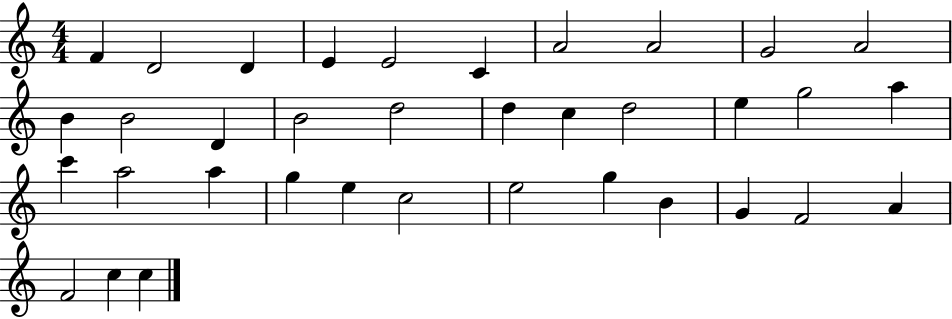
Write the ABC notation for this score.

X:1
T:
M:4/4
L:1/8
K:C
F2 D4 D2 | E2 E4 C2 | A4 A4 | G4 A4 |
B2 B4 D2 | B4 d4 | d2 c2 d4 | e2 g4 a2 |
c'2 a4 a2 | g2 e2 c4 | e4 g2 B2 | G2 F4 A2 |
F4 c2 c2 |]